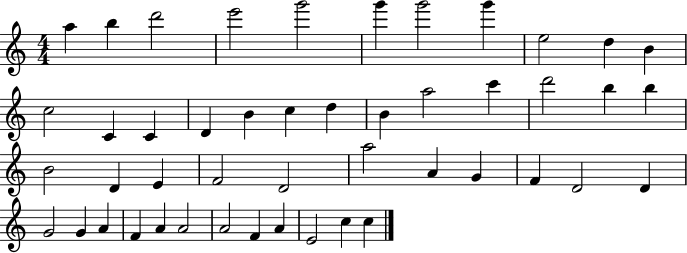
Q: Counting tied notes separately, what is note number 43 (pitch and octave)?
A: F4